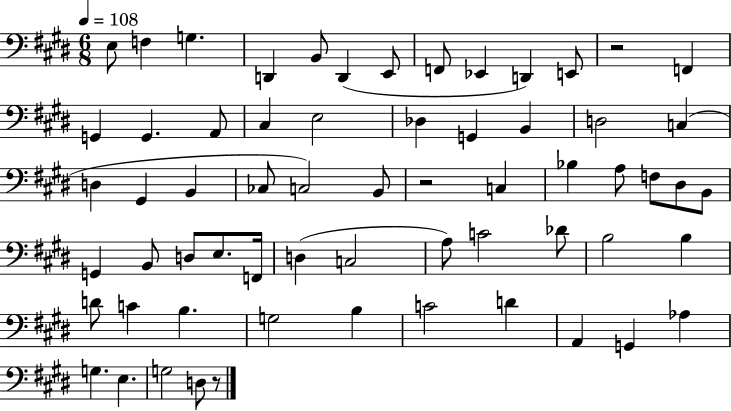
{
  \clef bass
  \numericTimeSignature
  \time 6/8
  \key e \major
  \tempo 4 = 108
  e8 f4 g4. | d,4 b,8 d,4( e,8 | f,8 ees,4 d,4) e,8 | r2 f,4 | \break g,4 g,4. a,8 | cis4 e2 | des4 g,4 b,4 | d2 c4( | \break d4 gis,4 b,4 | ces8 c2) b,8 | r2 c4 | bes4 a8 f8 dis8 b,8 | \break g,4 b,8 d8 e8. f,16 | d4( c2 | a8) c'2 des'8 | b2 b4 | \break d'8 c'4 b4. | g2 b4 | c'2 d'4 | a,4 g,4 aes4 | \break g4. e4. | g2 d8 r8 | \bar "|."
}